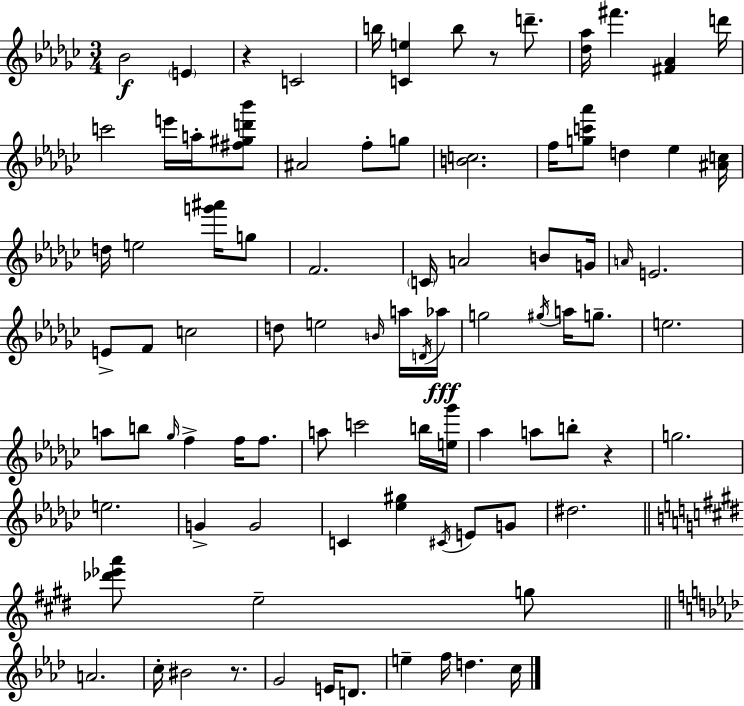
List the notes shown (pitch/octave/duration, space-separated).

Bb4/h E4/q R/q C4/h B5/s [C4,E5]/q B5/e R/e D6/e. [Db5,Ab5]/s F#6/q. [F#4,Ab4]/q D6/s C6/h E6/s A5/s [F#5,G#5,D6,Bb6]/e A#4/h F5/e G5/e [B4,C5]/h. F5/s [G5,C6,Ab6]/e D5/q Eb5/q [A#4,C5]/s D5/s E5/h [G6,A#6]/s G5/e F4/h. C4/s A4/h B4/e G4/s {A4/s} E4/h. E4/e F4/e C5/h D5/e E5/h {B4/s} A5/s {D4/s} Ab5/s G5/h {G#5/s} A5/s G5/e. E5/h. A5/e B5/e {Gb5/s} F5/q F5/s F5/e. A5/e C6/h B5/s [E5,Gb6]/s Ab5/q A5/e B5/e R/q G5/h. E5/h. G4/q G4/h C4/q [Eb5,G#5]/q {C#4/s} E4/e G4/e D#5/h. [Db6,Eb6,A6]/e E5/h G5/e A4/h. C5/s B#4/h R/e. G4/h E4/s D4/e. E5/q F5/s D5/q. C5/s